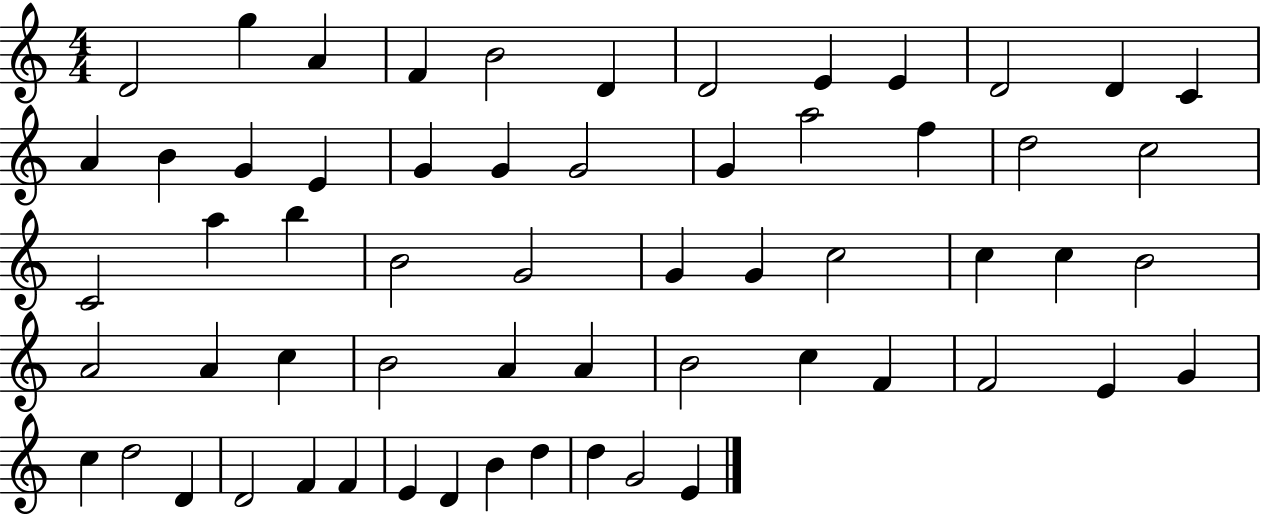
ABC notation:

X:1
T:
M:4/4
L:1/8
K:C
D4 g2 A2 | F2 B4 D2 | D4 E2 E2 | D4 D2 C2 |
A2 B2 G2 E2 | G2 G2 G4 | G2 a4 f2 | d4 c4 |
C4 a2 b2 | B4 G4 | G2 G2 c4 | c2 c2 B4 |
A4 A2 c2 | B4 A2 A2 | B4 c2 F2 | F4 E2 G2 |
c2 d4 D2 | D4 F2 F2 | E2 D2 B2 d2 | d2 G4 E2 |]